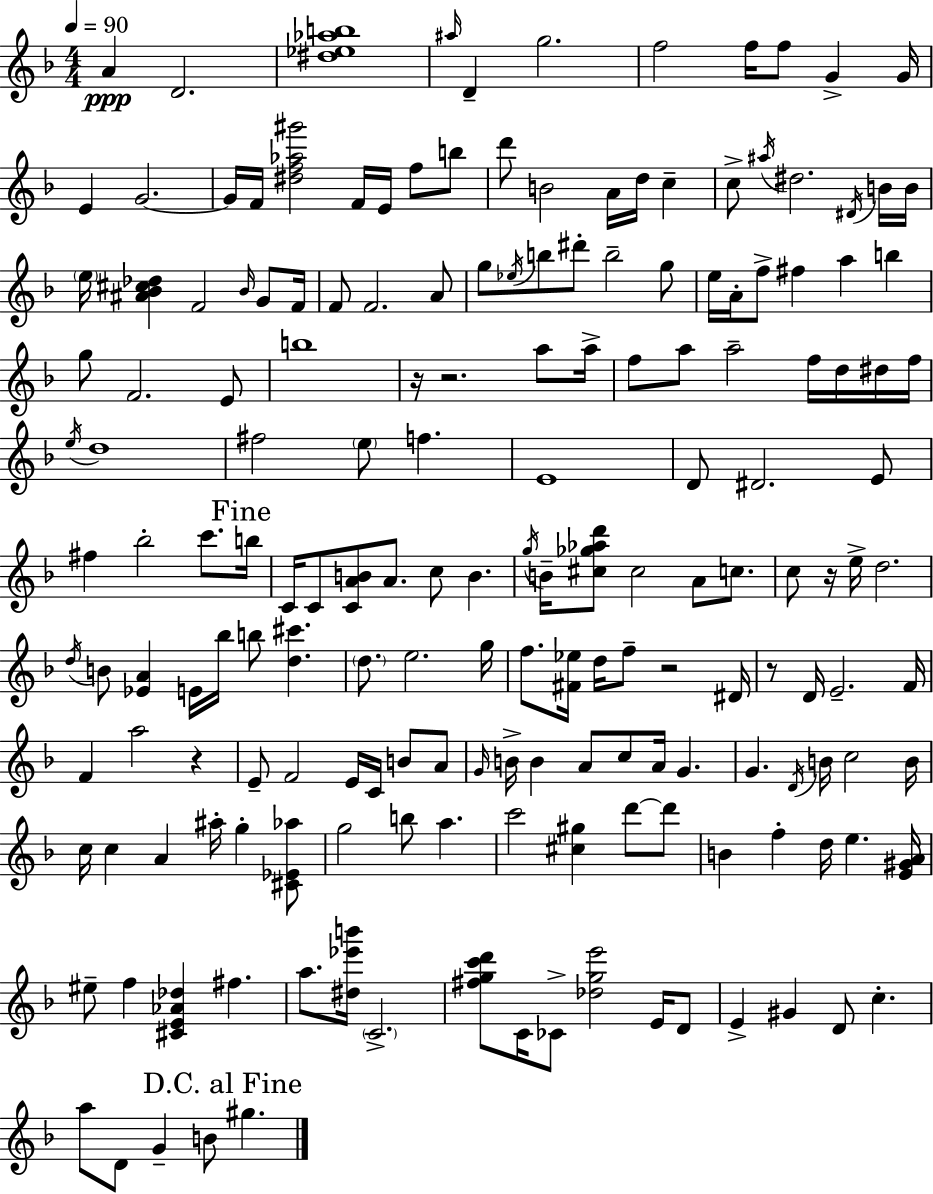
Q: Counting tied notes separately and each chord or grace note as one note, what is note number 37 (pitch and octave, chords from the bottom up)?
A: F4